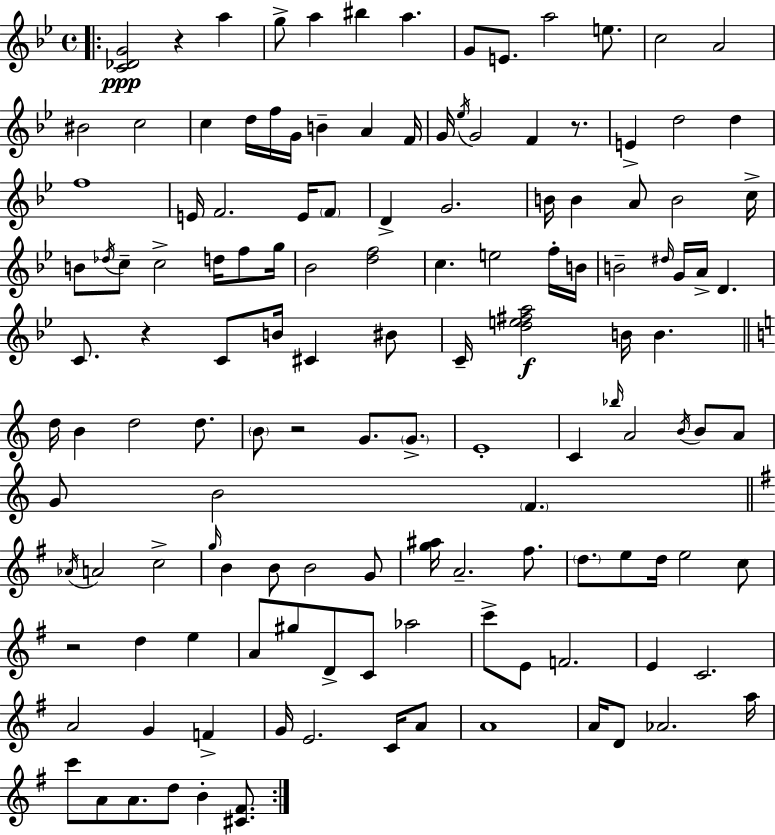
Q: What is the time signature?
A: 4/4